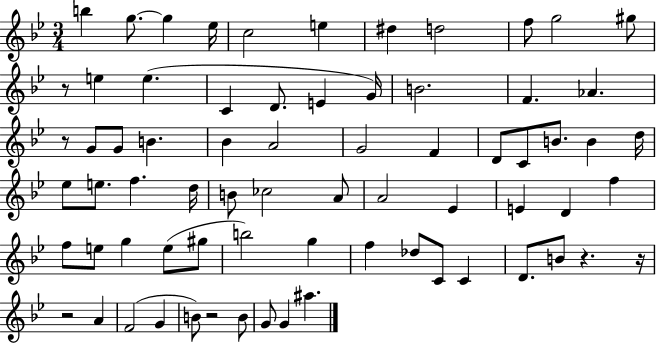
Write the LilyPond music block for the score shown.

{
  \clef treble
  \numericTimeSignature
  \time 3/4
  \key bes \major
  b''4 g''8.~ g''4 ees''16 | c''2 e''4 | dis''4 d''2 | f''8 g''2 gis''8 | \break r8 e''4 e''4.( | c'4 d'8. e'4 g'16) | b'2. | f'4. aes'4. | \break r8 g'8 g'8 b'4. | bes'4 a'2 | g'2 f'4 | d'8 c'8 b'8. b'4 d''16 | \break ees''8 e''8. f''4. d''16 | b'8 ces''2 a'8 | a'2 ees'4 | e'4 d'4 f''4 | \break f''8 e''8 g''4 e''8( gis''8 | b''2) g''4 | f''4 des''8 c'8 c'4 | d'8. b'8 r4. r16 | \break r2 a'4 | f'2( g'4 | b'8) r2 b'8 | g'8 g'4 ais''4. | \break \bar "|."
}